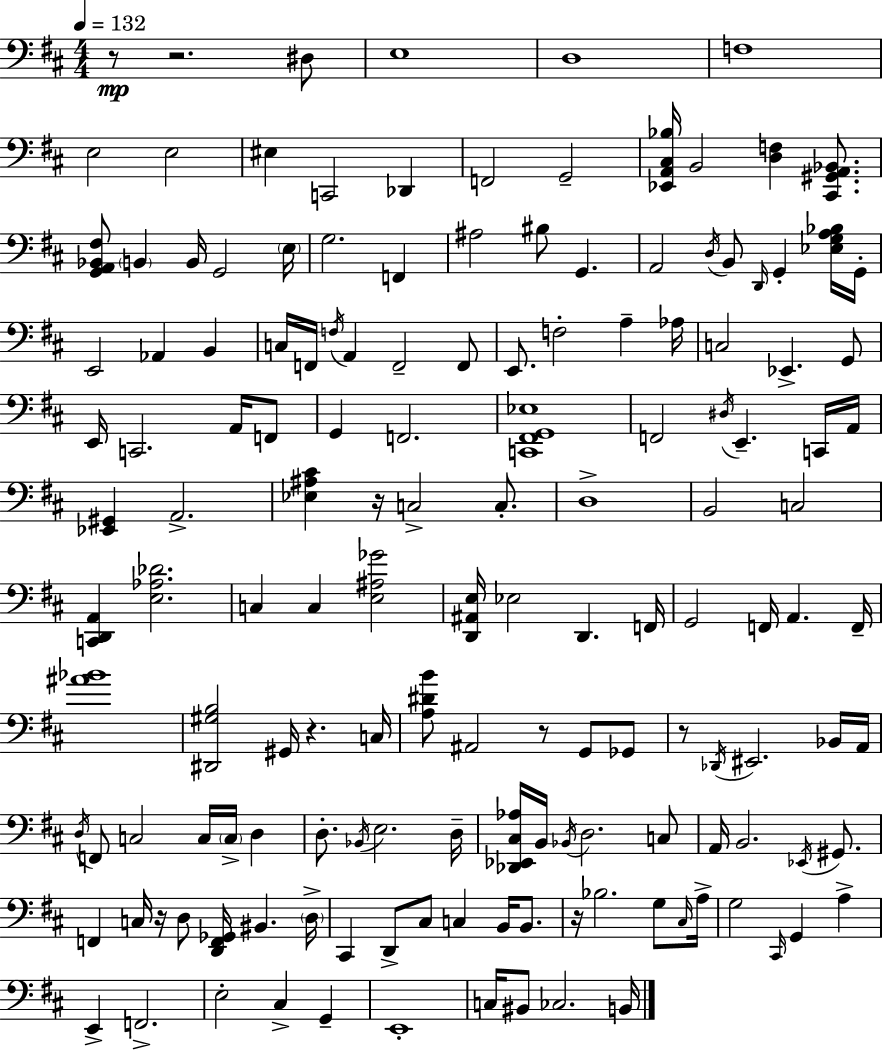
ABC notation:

X:1
T:
M:4/4
L:1/8
Q:1/4=132
K:D clef=bass
!mp!z z6 ^D, | E,8 | D,8 | =F,8 |
E,4 E,4 | ^E,2 =C,,4 _D,,2 | =F,,4 !tenuto!G,,4 | [_E,,A,,C,_B,]/2 =B,,4 [D,=F,]2 [C,,^G,,A,,_B,,]3/2 |
[G,,A,,_B,,F,] =B,,2 =B,,/2 G,,4 E,/2 | G,6 =F,,2 | ^A,4 ^B, G,,3 | A,,4 {/D,/2} B,, {D,,/2} .G,,2 [_E,G,A,_B,]/2 .G,,/2 |
E,,4 _A,,2 B,,2 | =C,/2 =F,,/2 {/=F,/2} A,,2 !tenuto!=F,,4 =F,, | E,,3/2 .=F,4 !tenuto!A,2 _A,/2 | =C,4 !accent!_E,,3 G,, |
E,,/2 =C,,6 A,,/2 =F,, | G,,2 =F,,6 | [=C,,F,,G,,_E,]8 | =F,,4 {/^D,/2} !tenuto!E,,3 =C,,/2 A,,/2 |
[_E,,^G,,]2 !accent!A,,6 | [_E,^A,C]2 z/2 !accent!=C,4 .=C,3/2 | !accent!D,8 | B,,4 =C,4 |
[=C,,D,,A,,]2 [E,_A,_D]6 | =C,2 =C,2 [E,^A,_G]4 | [D,,^A,,E,]/2 _E,4 D,,3 =F,,/2 | G,,4 =F,,/2 A,,3 !tenuto!=F,,/2 |
[^A_B]8 | [^D,,^G,B,]4 ^G,,/2 z3 =C,/2 | [A,^DB] ^A,,4 z G,, _G,, | z {/_D,,/2} ^E,,6 _B,,/2 A,,/2 |
{/D,/2} =F,, =C,4 =C,/2 !accent!=C,/2 D,2 | .D,3/2 {/_B,,/2} E,6 !tenuto!D,/2 | [_D,,_E,,C,_A,]/2 B,,/2 {/_B,,/2} =D,6 =C, | A,,/2 B,,6 {/_E,,/2} ^G,,3/2 |
=F,,2 =C,/2 z/2 D, [D,,=F,,_G,,]/2 ^B,,3 !accent!D,/2 | C,,2 !accent!D,, C, =C,2 B,,/2 B,,3/2 | z/2 _B,6 G, {C,/2} !accent!A,/2 | G,4 {C,,/2} G,,2 !accent!A,2 |
!accent!E,,2 !accent!=F,,6 | .E,4 !accent!C,2 !tenuto!G,,2 | .E,,8 | =C,/2 ^B,, _C,6 =B,,/2 |]